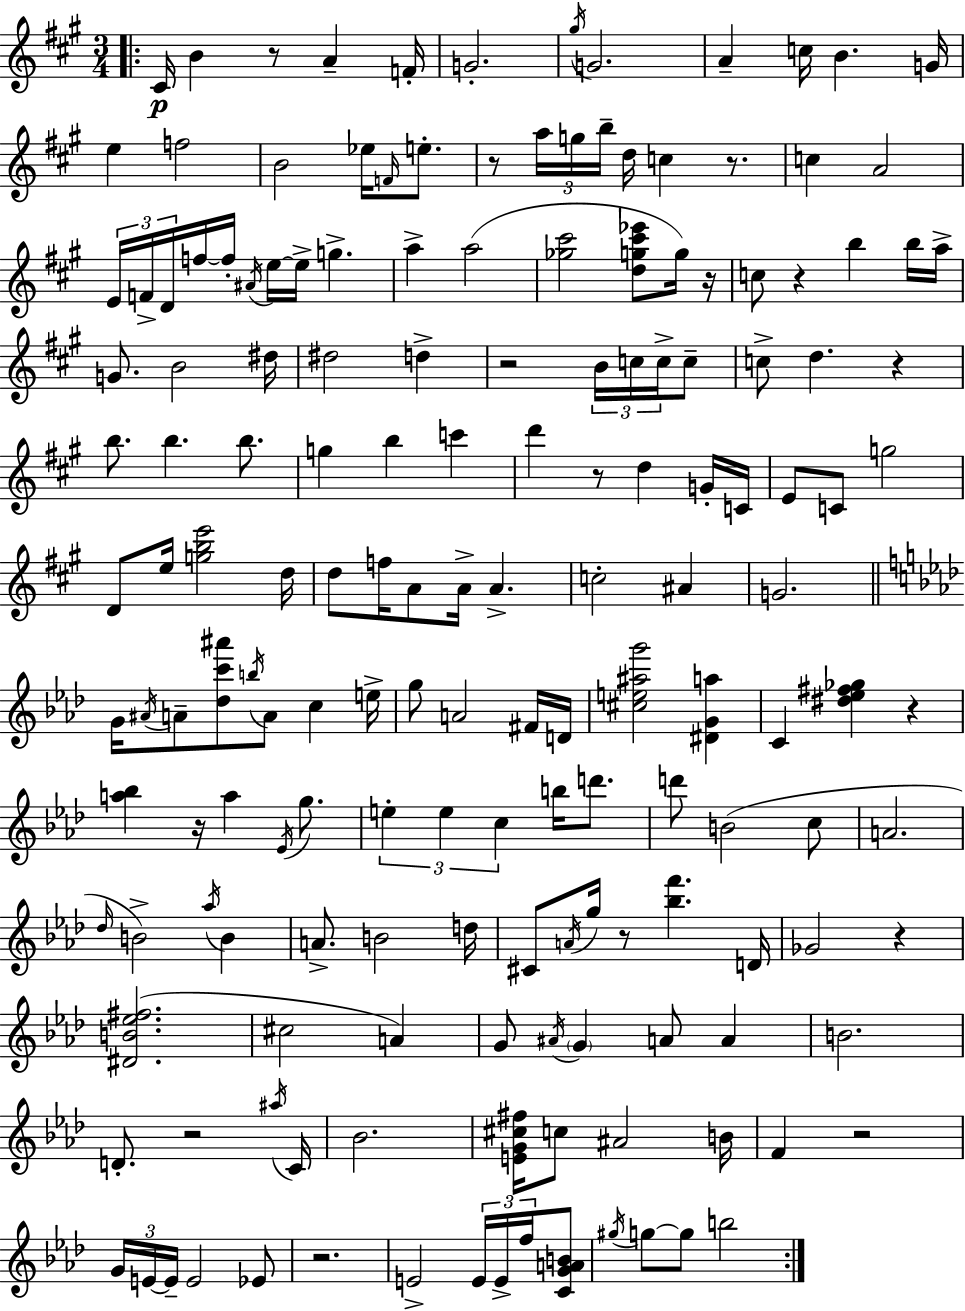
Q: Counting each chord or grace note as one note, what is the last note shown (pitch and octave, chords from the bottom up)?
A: B5